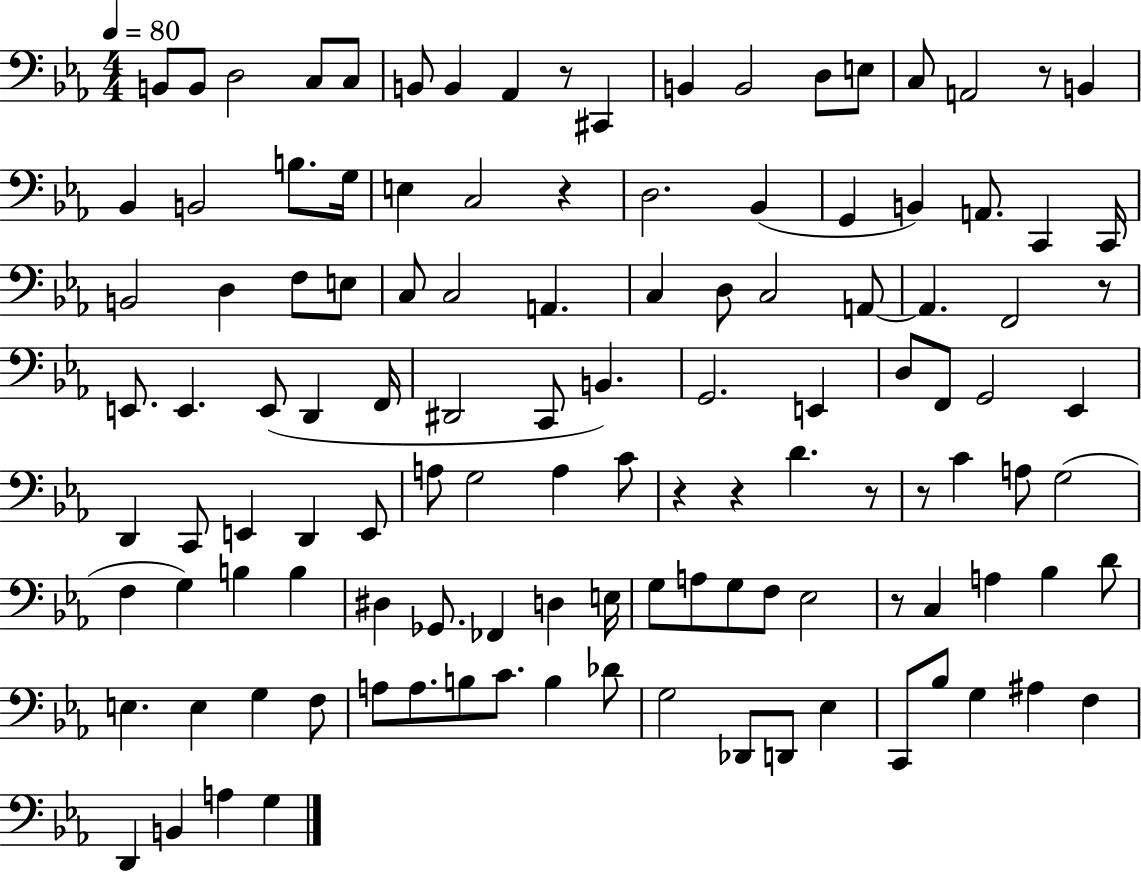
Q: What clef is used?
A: bass